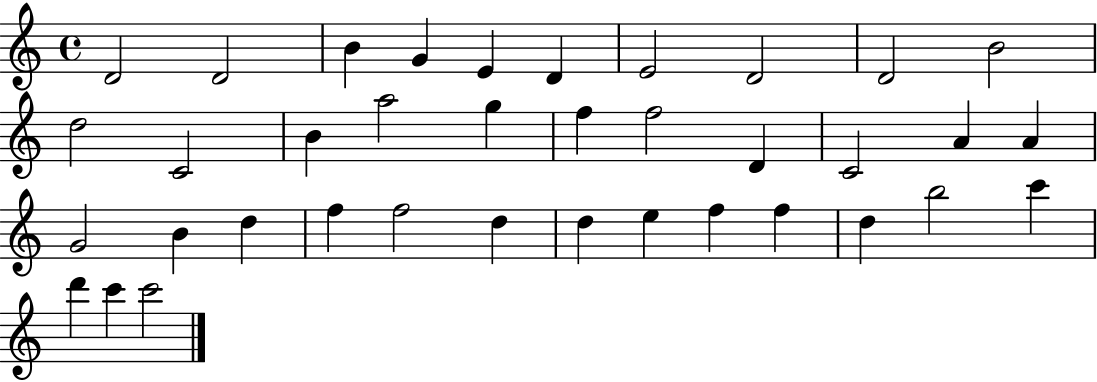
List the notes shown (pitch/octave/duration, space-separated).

D4/h D4/h B4/q G4/q E4/q D4/q E4/h D4/h D4/h B4/h D5/h C4/h B4/q A5/h G5/q F5/q F5/h D4/q C4/h A4/q A4/q G4/h B4/q D5/q F5/q F5/h D5/q D5/q E5/q F5/q F5/q D5/q B5/h C6/q D6/q C6/q C6/h